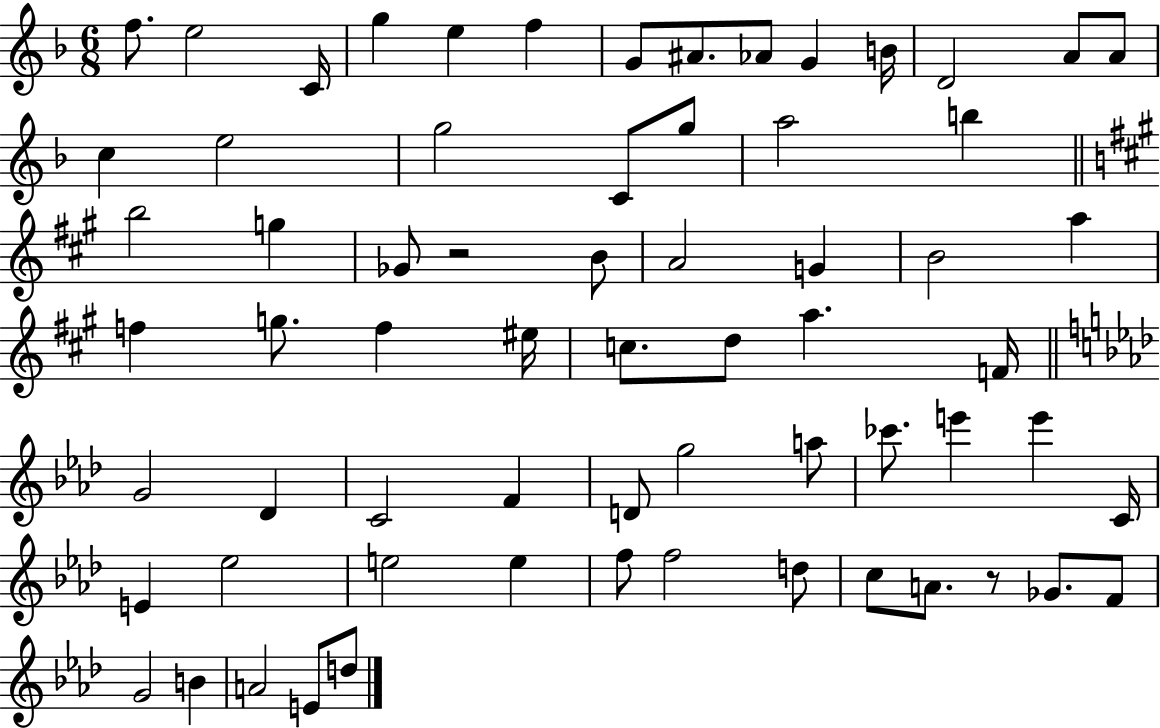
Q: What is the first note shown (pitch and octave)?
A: F5